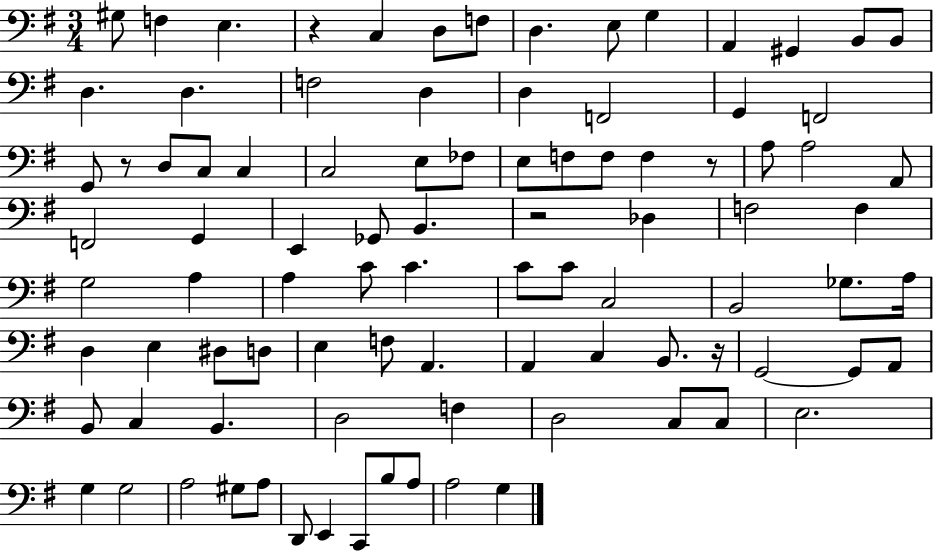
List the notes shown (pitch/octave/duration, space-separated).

G#3/e F3/q E3/q. R/q C3/q D3/e F3/e D3/q. E3/e G3/q A2/q G#2/q B2/e B2/e D3/q. D3/q. F3/h D3/q D3/q F2/h G2/q F2/h G2/e R/e D3/e C3/e C3/q C3/h E3/e Fb3/e E3/e F3/e F3/e F3/q R/e A3/e A3/h A2/e F2/h G2/q E2/q Gb2/e B2/q. R/h Db3/q F3/h F3/q G3/h A3/q A3/q C4/e C4/q. C4/e C4/e C3/h B2/h Gb3/e. A3/s D3/q E3/q D#3/e D3/e E3/q F3/e A2/q. A2/q C3/q B2/e. R/s G2/h G2/e A2/e B2/e C3/q B2/q. D3/h F3/q D3/h C3/e C3/e E3/h. G3/q G3/h A3/h G#3/e A3/e D2/e E2/q C2/e B3/e A3/e A3/h G3/q